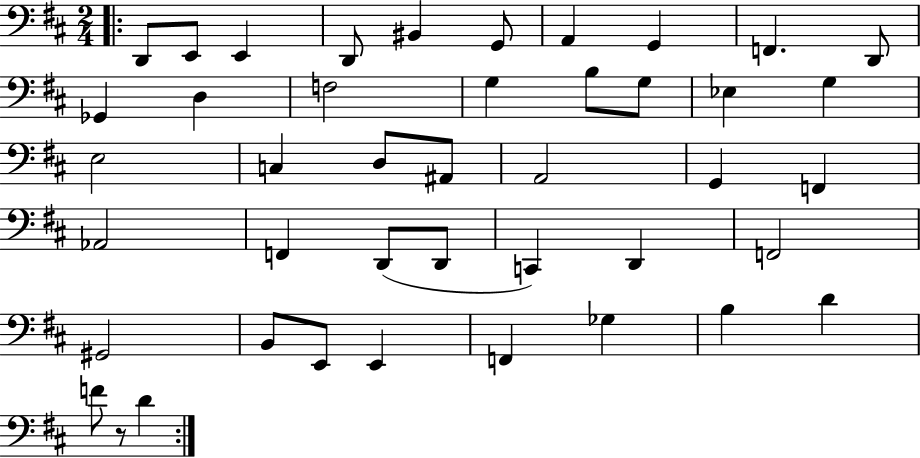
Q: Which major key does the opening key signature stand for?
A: D major